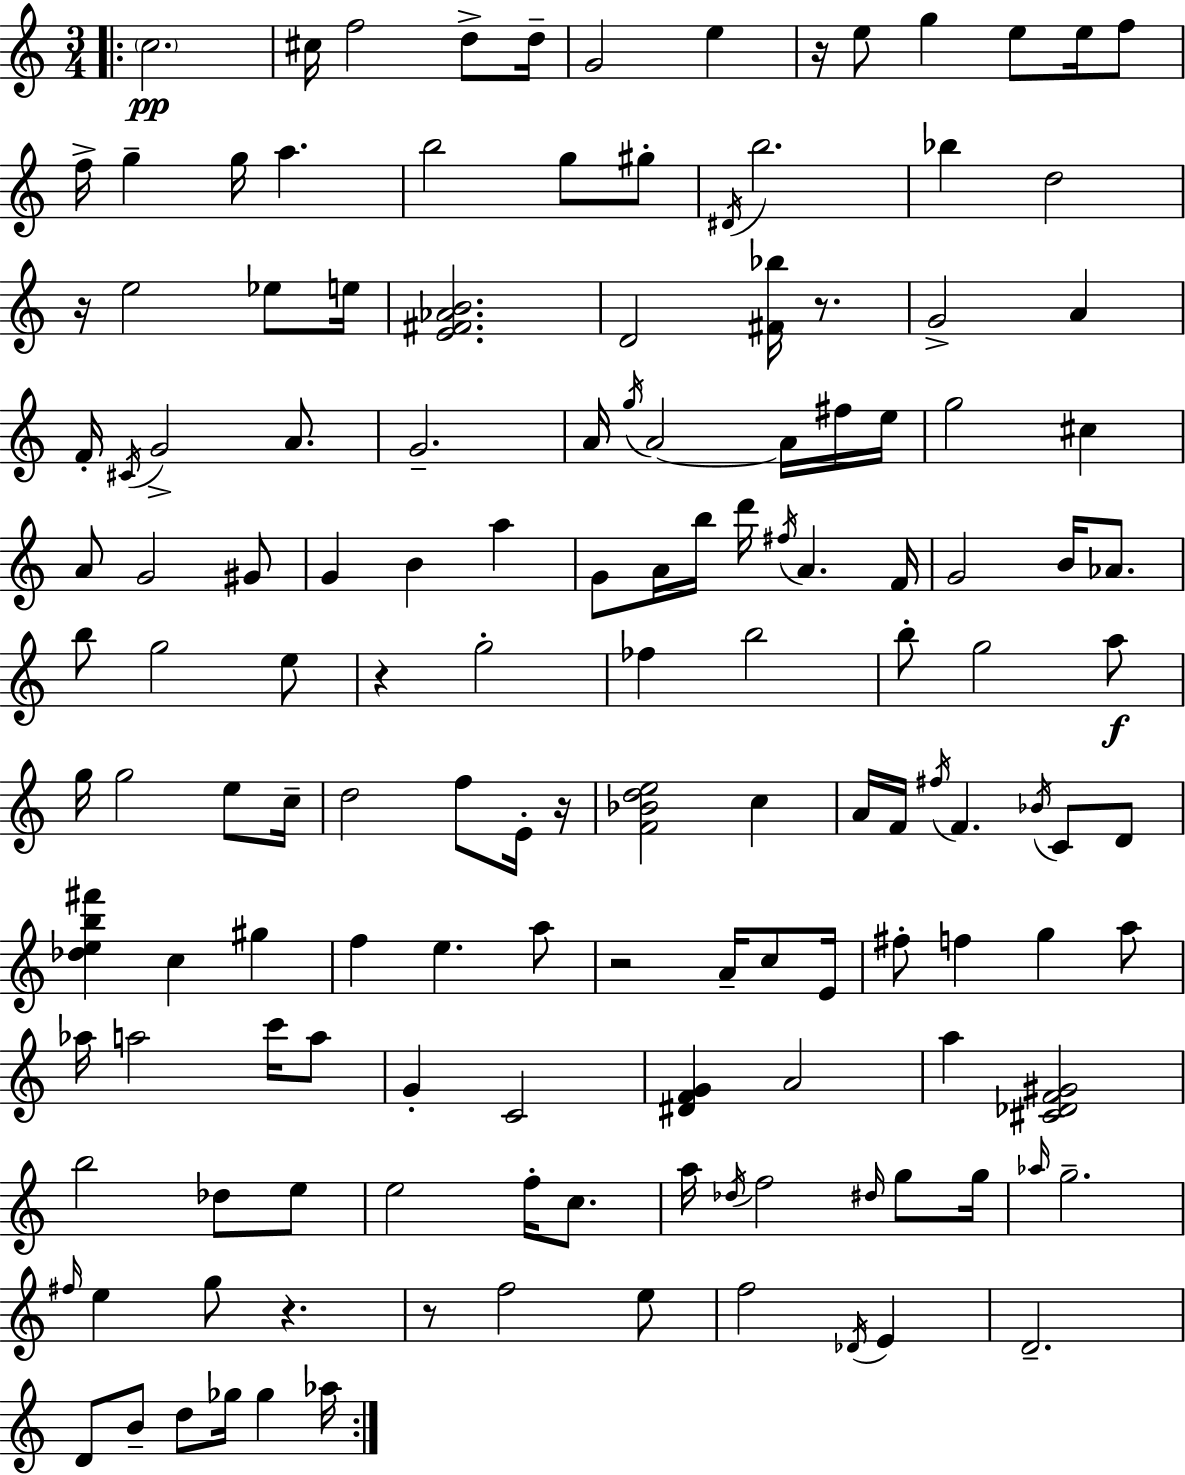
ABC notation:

X:1
T:
M:3/4
L:1/8
K:C
|: !pp!c6 | ^c/2 f4 !accent!d !tenuto!d/2 | G4 e2 | z/2 e g2 e e/2 f |
!accent!f/2 !tenuto!g2 g/2 a3 | b4 g .^g | {/^D/2} b6 | _b2 d4 |
z/2 e4 _e =e/2 | [E^F_AB]6 | D4 [^F_b]/2 z3/2 | !accent!G4 A2 |
.F/2 {/^C/2} !accent!G4 A3/2 | !tenuto!G6 | A/2 {/g/2} A4- A/2 ^f/2 e/2 | g4 ^c2 |
A G4 ^G | G2 B2 a2 | G A/2 b/2 d'/2 {/^f/2} A3 =F/2 | G4 B/2 _A3/2 |
b g4 e | z2 .g4 | _f2 b4 | .b g4 !f!a |
g/2 g4 e !tenuto!c/2 | d4 f .E/2 z/2 | [F_Bde]4 c2 | A/2 F/2 {/^f/2} =F3 {/_B/2} C D |
[_deb^f']2 c2 ^g2 | f2 e3 a | z4 !tenuto!A/2 c E/2 | .^f =f2 g2 a |
_a/2 =a4 c'/2 =a | .G2 C4 | [^DFG]2 A4 | a2 [^C_DF^G]4 |
b4 _d e | e4 .f/2 c3/2 | a/2 {/_d/2} f4 {^d/2} g g/2 | {_a/2} !tenuto!g6 |
{^f/2} e2 g z3 | z f4 e | f4 {/_D/2} E2 | !tenuto!D6 |
D !tenuto!B d _g/2 _g2 _a/2 :|